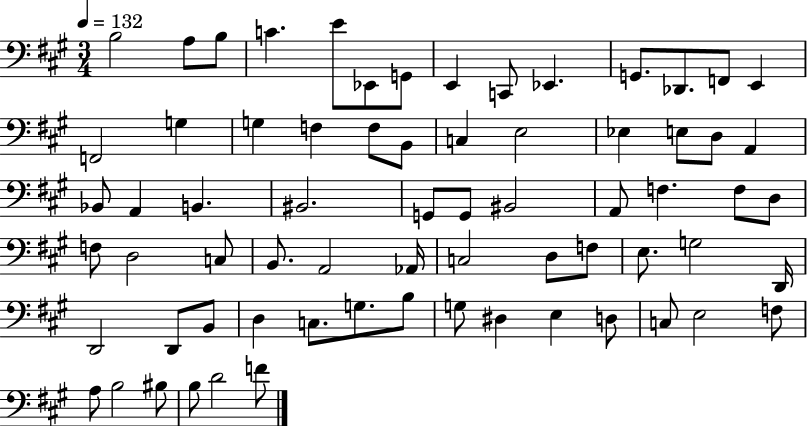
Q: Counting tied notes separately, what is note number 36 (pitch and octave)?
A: F3